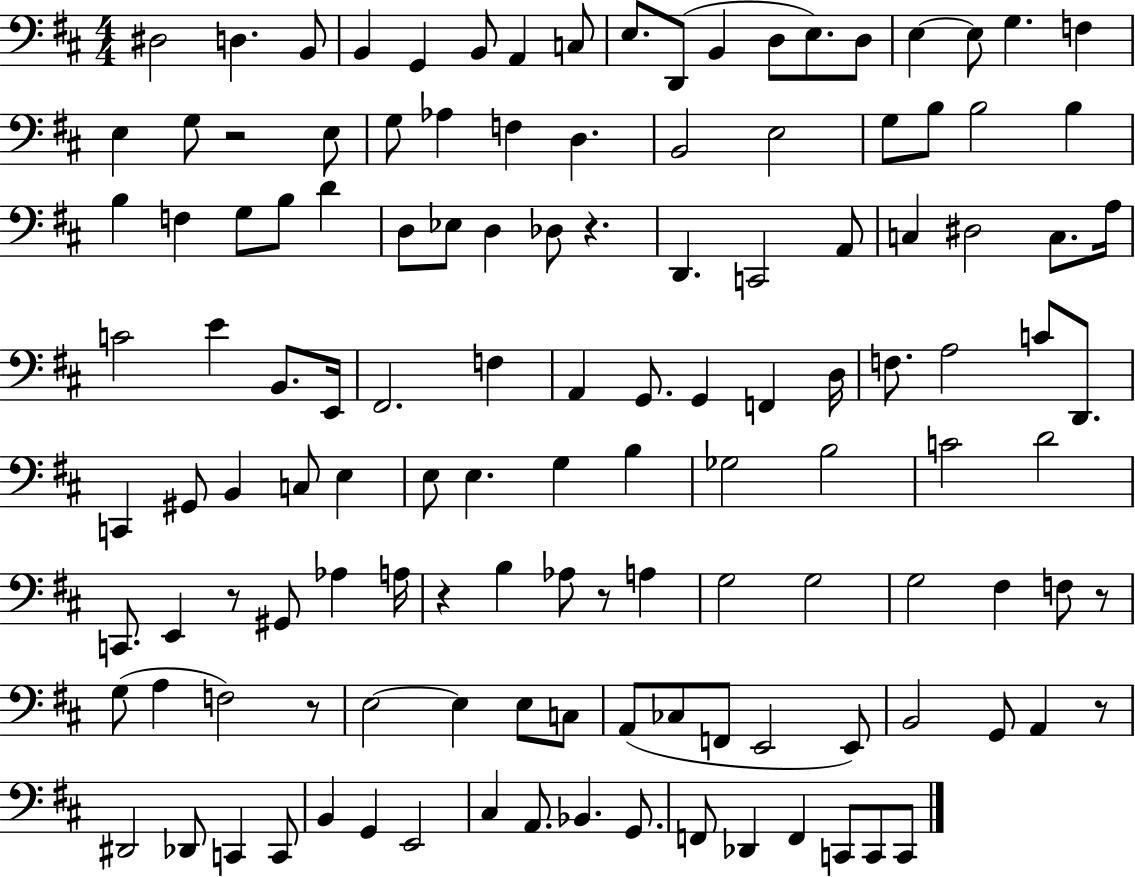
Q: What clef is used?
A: bass